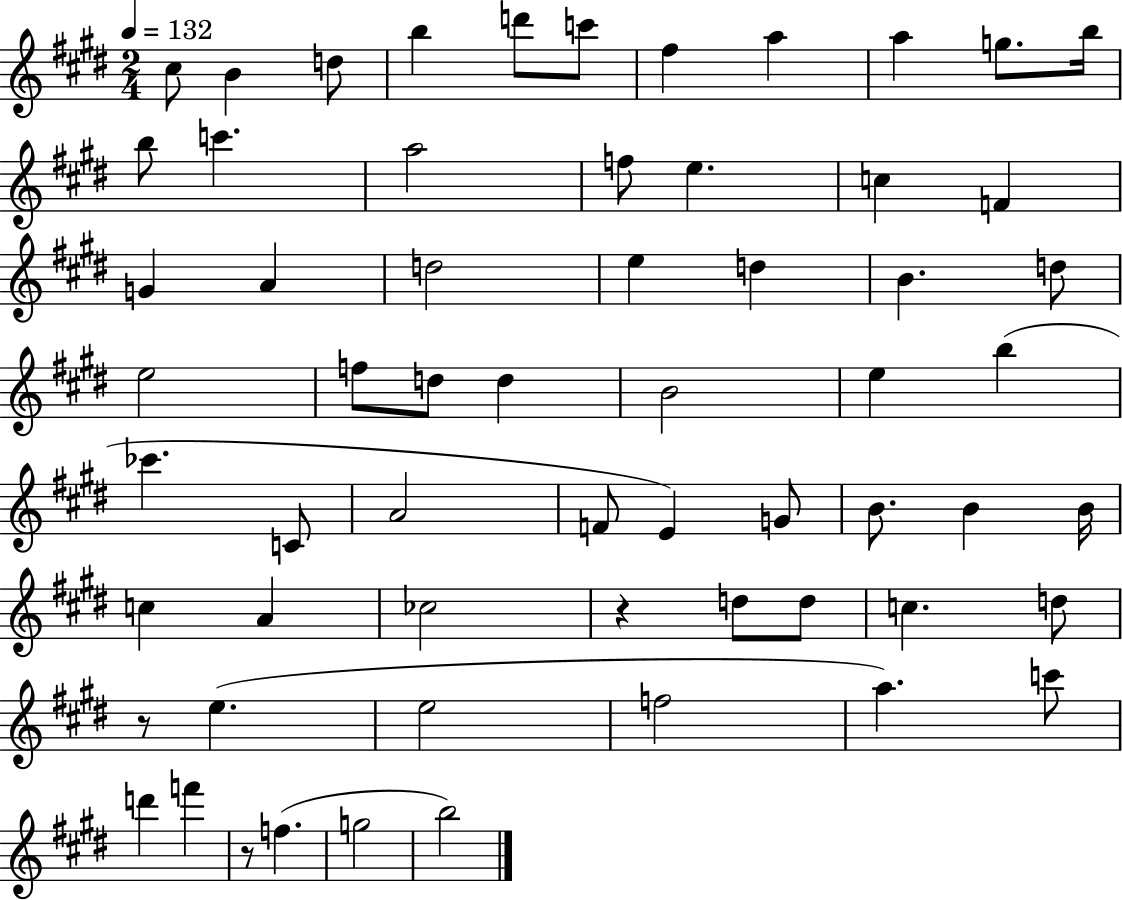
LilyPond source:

{
  \clef treble
  \numericTimeSignature
  \time 2/4
  \key e \major
  \tempo 4 = 132
  cis''8 b'4 d''8 | b''4 d'''8 c'''8 | fis''4 a''4 | a''4 g''8. b''16 | \break b''8 c'''4. | a''2 | f''8 e''4. | c''4 f'4 | \break g'4 a'4 | d''2 | e''4 d''4 | b'4. d''8 | \break e''2 | f''8 d''8 d''4 | b'2 | e''4 b''4( | \break ces'''4. c'8 | a'2 | f'8 e'4) g'8 | b'8. b'4 b'16 | \break c''4 a'4 | ces''2 | r4 d''8 d''8 | c''4. d''8 | \break r8 e''4.( | e''2 | f''2 | a''4.) c'''8 | \break d'''4 f'''4 | r8 f''4.( | g''2 | b''2) | \break \bar "|."
}